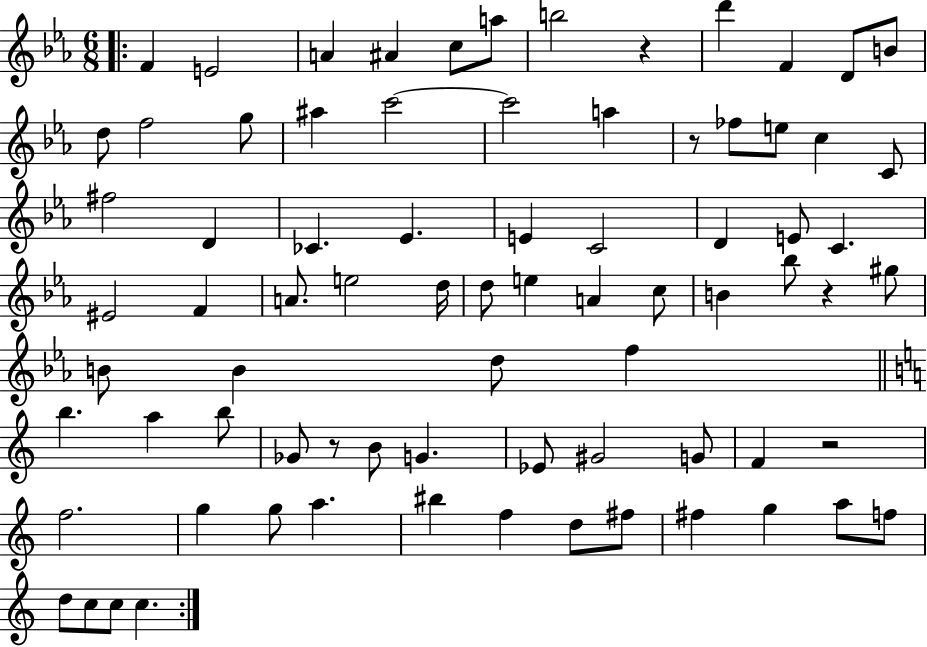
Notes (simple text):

F4/q E4/h A4/q A#4/q C5/e A5/e B5/h R/q D6/q F4/q D4/e B4/e D5/e F5/h G5/e A#5/q C6/h C6/h A5/q R/e Fb5/e E5/e C5/q C4/e F#5/h D4/q Cb4/q. Eb4/q. E4/q C4/h D4/q E4/e C4/q. E#4/h F4/q A4/e. E5/h D5/s D5/e E5/q A4/q C5/e B4/q Bb5/e R/q G#5/e B4/e B4/q D5/e F5/q B5/q. A5/q B5/e Gb4/e R/e B4/e G4/q. Eb4/e G#4/h G4/e F4/q R/h F5/h. G5/q G5/e A5/q. B#5/q F5/q D5/e F#5/e F#5/q G5/q A5/e F5/e D5/e C5/e C5/e C5/q.